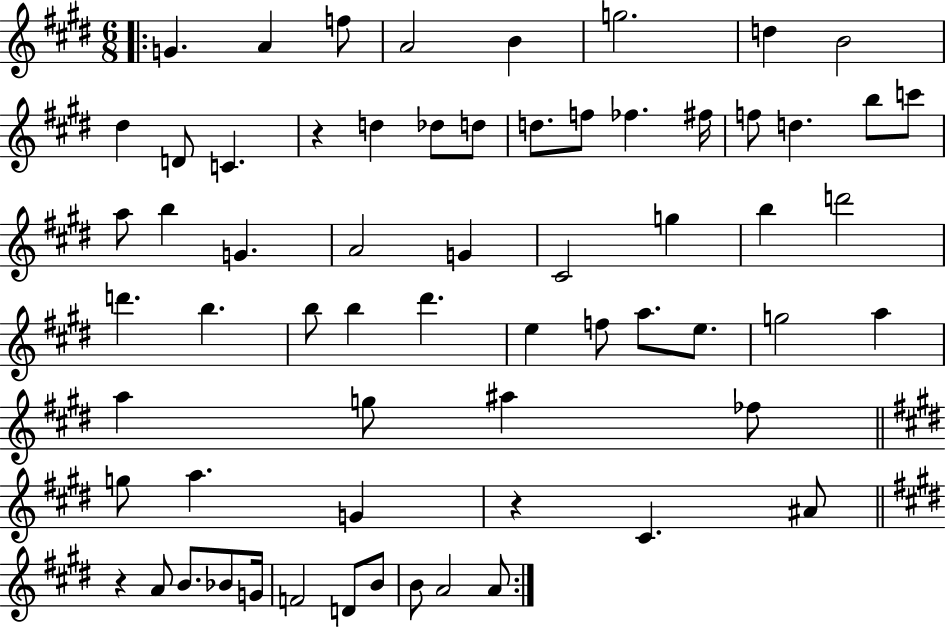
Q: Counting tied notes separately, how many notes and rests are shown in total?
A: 64